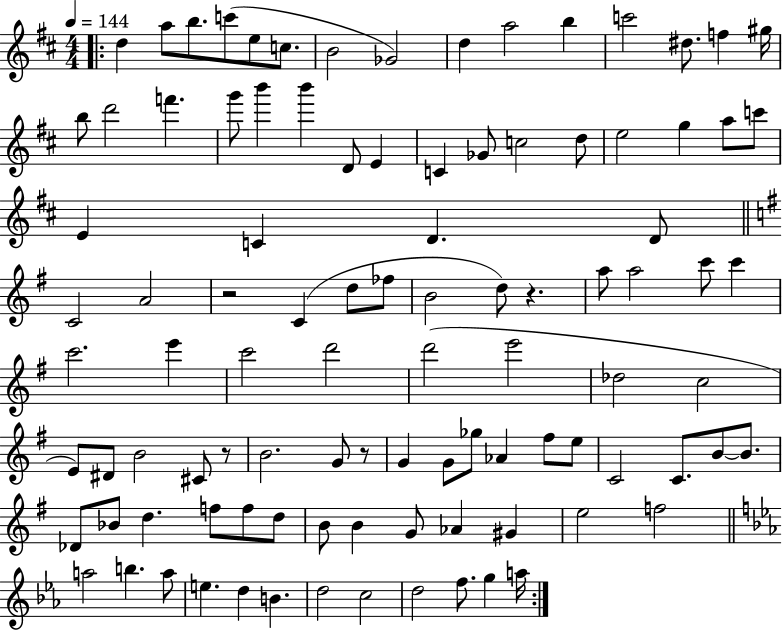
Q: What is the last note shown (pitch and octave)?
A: A5